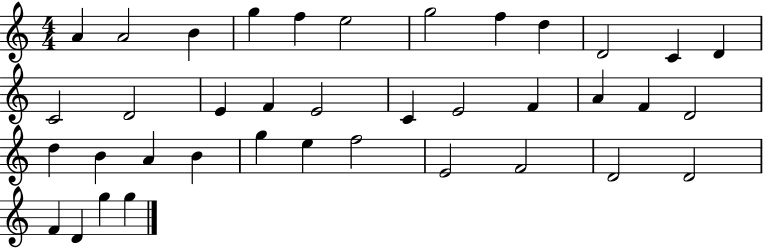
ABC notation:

X:1
T:
M:4/4
L:1/8
K:C
A2 A4 B2 | g2 f2 e4 | g4 f2 d2 | D4 C2 D2 |
C4 D4 | E2 F2 E4 | C2 E4 F2 | A2 F2 D4 |
d2 B2 A2 B2 | g2 e2 f4 | E4 F4 | D4 D4 |
F2 D2 g2 g2 |]